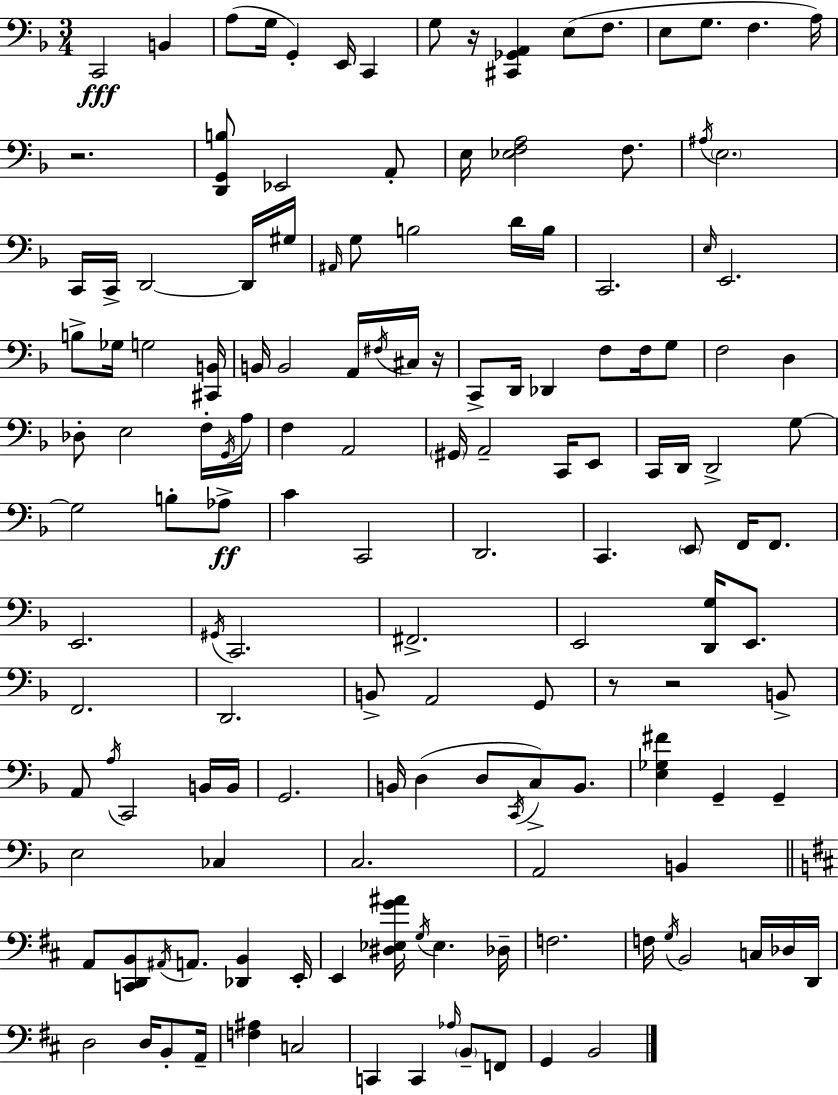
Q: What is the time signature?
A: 3/4